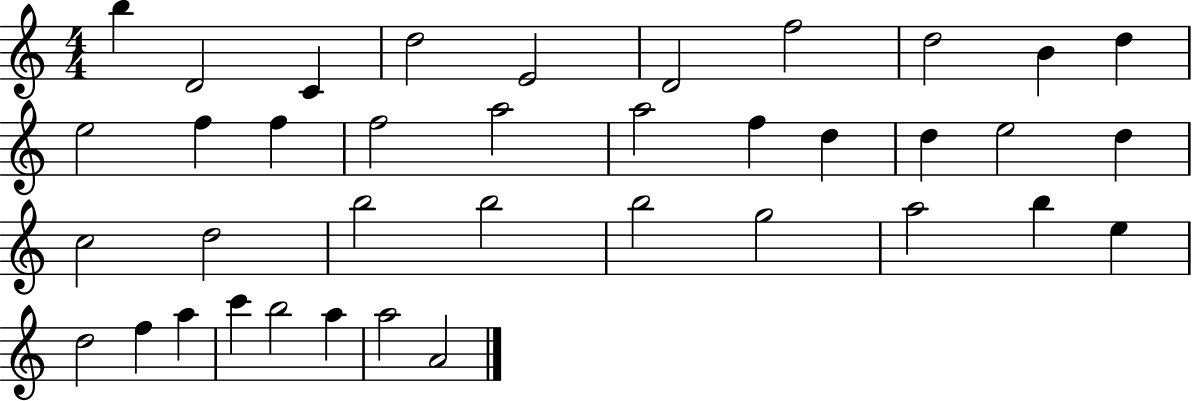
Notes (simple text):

B5/q D4/h C4/q D5/h E4/h D4/h F5/h D5/h B4/q D5/q E5/h F5/q F5/q F5/h A5/h A5/h F5/q D5/q D5/q E5/h D5/q C5/h D5/h B5/h B5/h B5/h G5/h A5/h B5/q E5/q D5/h F5/q A5/q C6/q B5/h A5/q A5/h A4/h